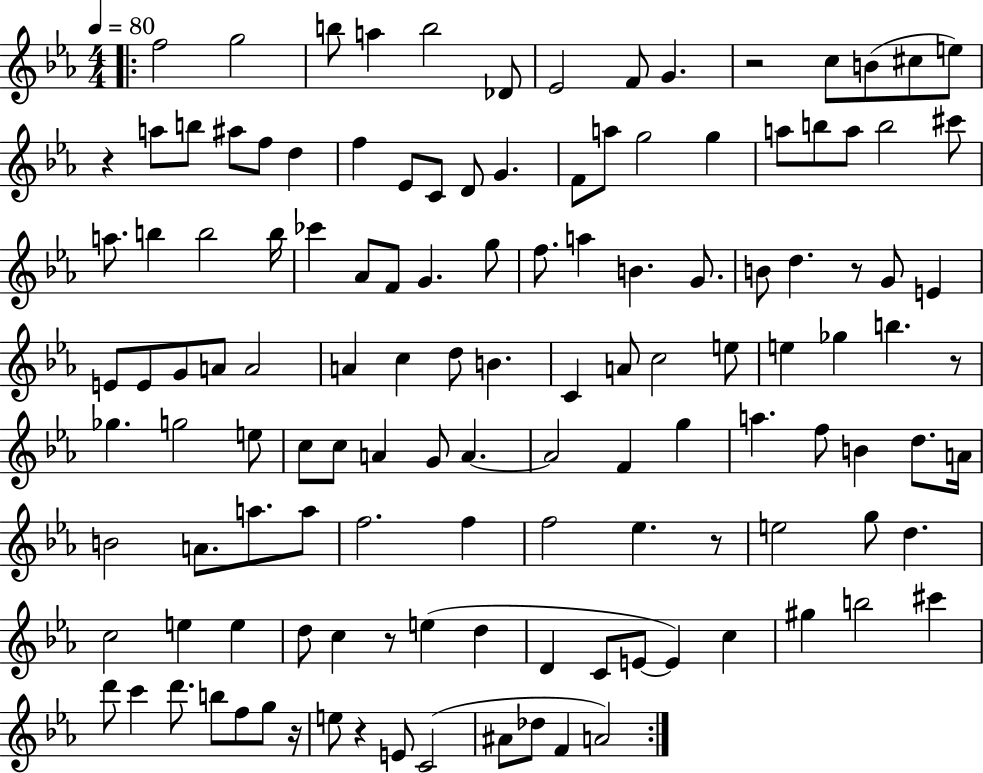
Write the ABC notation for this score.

X:1
T:
M:4/4
L:1/8
Q:1/4=80
K:Eb
|: f4 g4 | =b =a2 =b4 _D | E4 F G3 | z4 c (=B ^c =e) |
z2 =a =b ^a f d2 | f2 E C D G3 | F =a g4 g2 | =a =b =a =b4 ^c' |
=a3/2 =b2 =b4 =b/2 | _c'2 A F G3 g | f3/2 =a2 =B3 G3/2 | =B d3 z G =E2 |
=E =E G =A =A4 | =A2 c2 d =B3 | C2 =A c4 =e | =e2 _g2 =b3 z |
_g3 =g4 =e | c c =A2 G =A3- | =A4 F2 g2 | =a3 f =B2 d3/2 =A/2 |
=B4 =A3/2 =a3/2 =a | f6 f2 | f4 e3 z | =e4 g d3 |
c4 =e2 =e2 | d c2 z (=e2 d2 | D2 C =E- =E2) c2 | ^g2 =b4 ^c'2 |
d' c'2 d'3/2 =b f g z/2 | =e z2 =E (C4 | ^A _d F2 =A4) :|